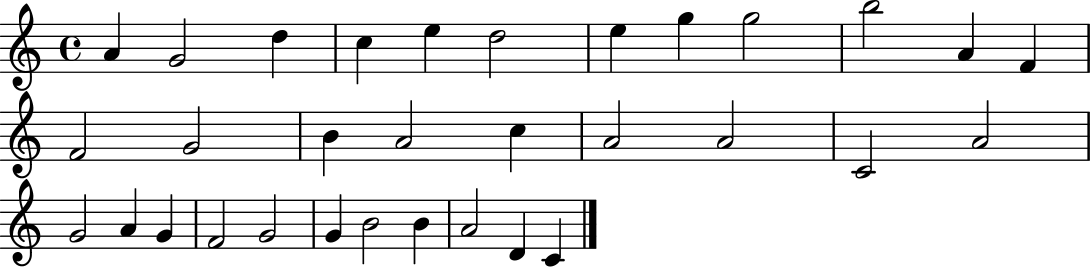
{
  \clef treble
  \time 4/4
  \defaultTimeSignature
  \key c \major
  a'4 g'2 d''4 | c''4 e''4 d''2 | e''4 g''4 g''2 | b''2 a'4 f'4 | \break f'2 g'2 | b'4 a'2 c''4 | a'2 a'2 | c'2 a'2 | \break g'2 a'4 g'4 | f'2 g'2 | g'4 b'2 b'4 | a'2 d'4 c'4 | \break \bar "|."
}